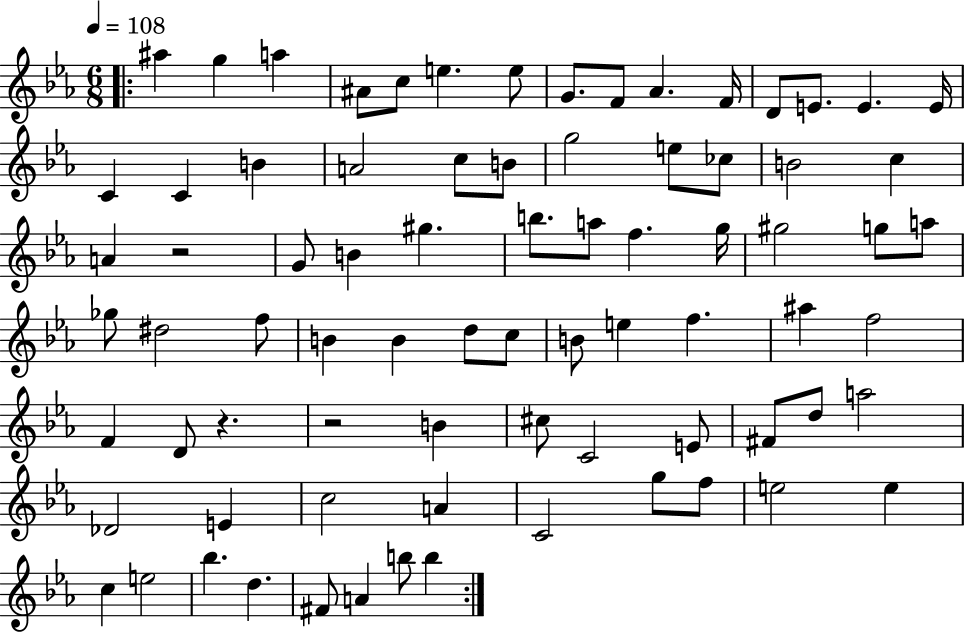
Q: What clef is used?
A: treble